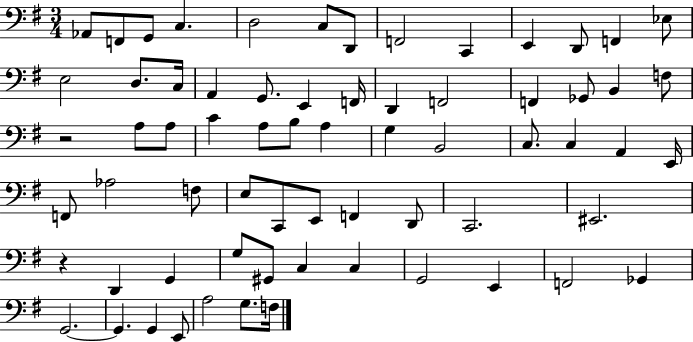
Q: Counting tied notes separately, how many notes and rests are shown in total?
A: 67